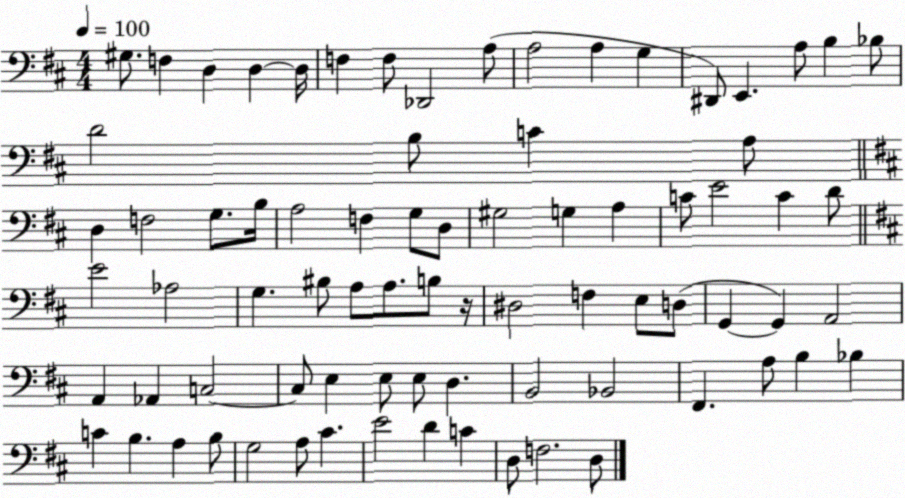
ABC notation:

X:1
T:
M:4/4
L:1/8
Q:1/4=100
K:D clef=bass
^G,3/2 =F,2 D,2 D,2- D,/2 | =F,2 =F, _D,,4 (A, | A,4 A,2 G,2 | ^D,,) E,,3 A, B,2 _B, |
D4 B, =C2 A, ||
K:D clef=bass
D,2 =F,4 G,3/2 B,/2 | A,4 =F,2 G, D, | ^G,4 =G,2 A,2 | =C E4 =C2 D ||
K:Bm clef=bass
E4 _A,4 | G,3 ^B, A, A,3/2 =B, z/2 | ^D,4 =F,2 E, (=D, | G,,2- G,,2) A,,4 |
A,,2 _A,,2 =C,4- | =C, E,2 E, E, D,3 | B,,4 _B,,4 | F,,3 A, B,2 _B,2 |
=C2 B,3 A,2 B, | G,4 A, C3 | E4 D2 =C2 | D, =F,6 D, |]